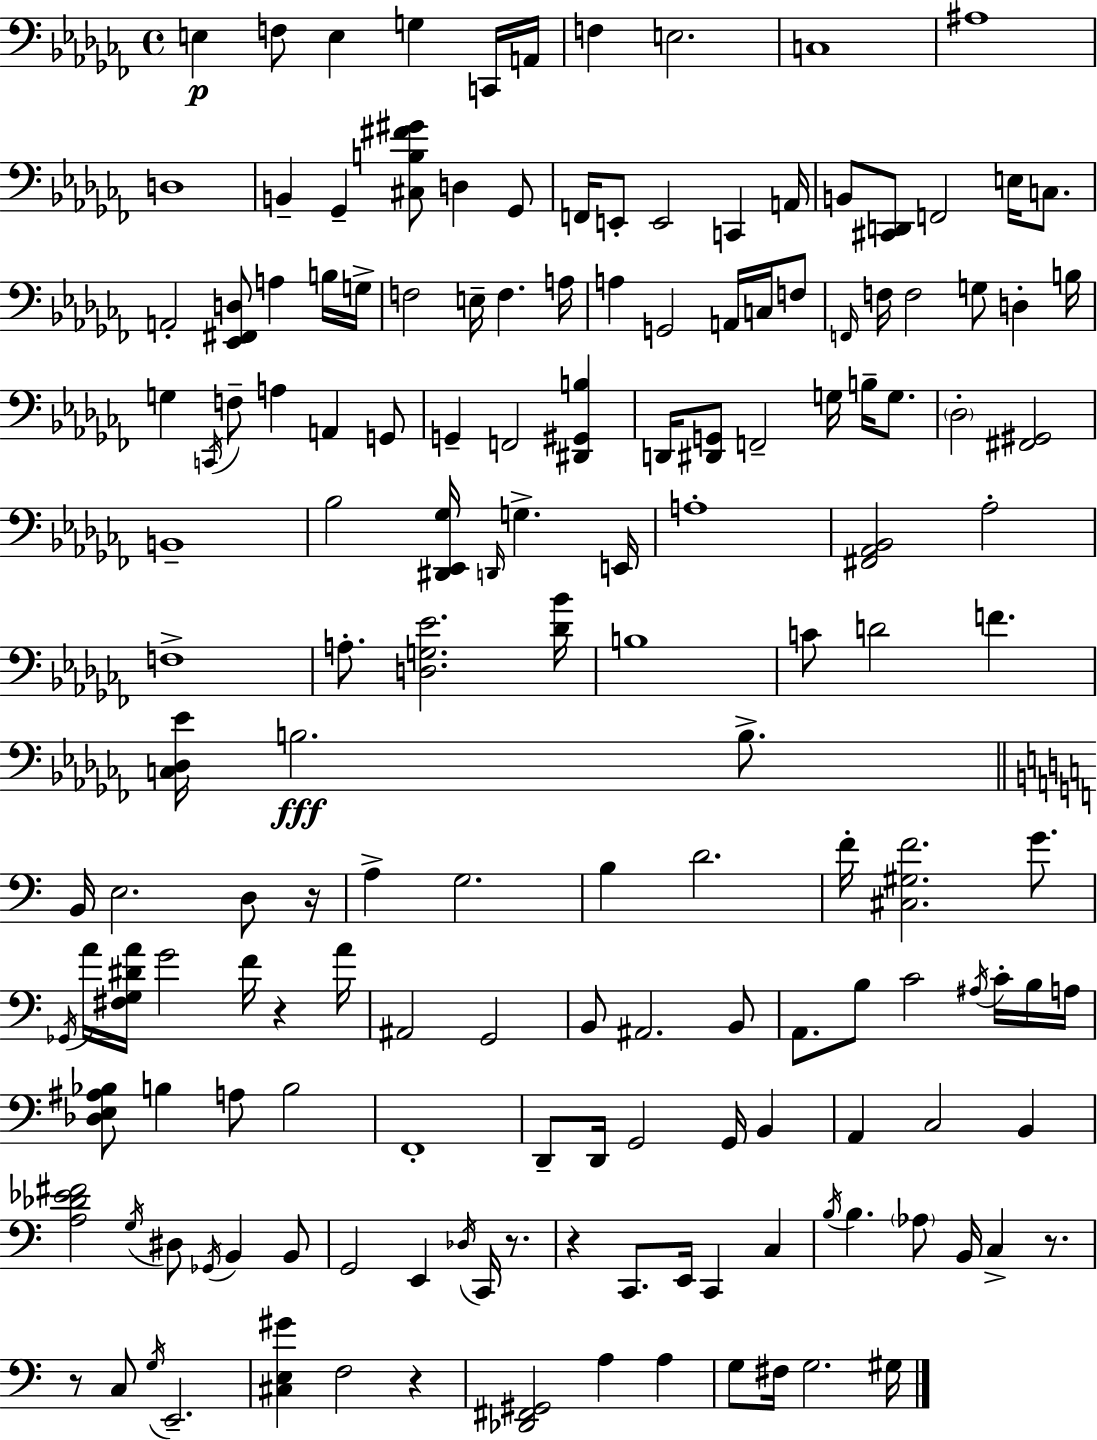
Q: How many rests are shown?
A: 7